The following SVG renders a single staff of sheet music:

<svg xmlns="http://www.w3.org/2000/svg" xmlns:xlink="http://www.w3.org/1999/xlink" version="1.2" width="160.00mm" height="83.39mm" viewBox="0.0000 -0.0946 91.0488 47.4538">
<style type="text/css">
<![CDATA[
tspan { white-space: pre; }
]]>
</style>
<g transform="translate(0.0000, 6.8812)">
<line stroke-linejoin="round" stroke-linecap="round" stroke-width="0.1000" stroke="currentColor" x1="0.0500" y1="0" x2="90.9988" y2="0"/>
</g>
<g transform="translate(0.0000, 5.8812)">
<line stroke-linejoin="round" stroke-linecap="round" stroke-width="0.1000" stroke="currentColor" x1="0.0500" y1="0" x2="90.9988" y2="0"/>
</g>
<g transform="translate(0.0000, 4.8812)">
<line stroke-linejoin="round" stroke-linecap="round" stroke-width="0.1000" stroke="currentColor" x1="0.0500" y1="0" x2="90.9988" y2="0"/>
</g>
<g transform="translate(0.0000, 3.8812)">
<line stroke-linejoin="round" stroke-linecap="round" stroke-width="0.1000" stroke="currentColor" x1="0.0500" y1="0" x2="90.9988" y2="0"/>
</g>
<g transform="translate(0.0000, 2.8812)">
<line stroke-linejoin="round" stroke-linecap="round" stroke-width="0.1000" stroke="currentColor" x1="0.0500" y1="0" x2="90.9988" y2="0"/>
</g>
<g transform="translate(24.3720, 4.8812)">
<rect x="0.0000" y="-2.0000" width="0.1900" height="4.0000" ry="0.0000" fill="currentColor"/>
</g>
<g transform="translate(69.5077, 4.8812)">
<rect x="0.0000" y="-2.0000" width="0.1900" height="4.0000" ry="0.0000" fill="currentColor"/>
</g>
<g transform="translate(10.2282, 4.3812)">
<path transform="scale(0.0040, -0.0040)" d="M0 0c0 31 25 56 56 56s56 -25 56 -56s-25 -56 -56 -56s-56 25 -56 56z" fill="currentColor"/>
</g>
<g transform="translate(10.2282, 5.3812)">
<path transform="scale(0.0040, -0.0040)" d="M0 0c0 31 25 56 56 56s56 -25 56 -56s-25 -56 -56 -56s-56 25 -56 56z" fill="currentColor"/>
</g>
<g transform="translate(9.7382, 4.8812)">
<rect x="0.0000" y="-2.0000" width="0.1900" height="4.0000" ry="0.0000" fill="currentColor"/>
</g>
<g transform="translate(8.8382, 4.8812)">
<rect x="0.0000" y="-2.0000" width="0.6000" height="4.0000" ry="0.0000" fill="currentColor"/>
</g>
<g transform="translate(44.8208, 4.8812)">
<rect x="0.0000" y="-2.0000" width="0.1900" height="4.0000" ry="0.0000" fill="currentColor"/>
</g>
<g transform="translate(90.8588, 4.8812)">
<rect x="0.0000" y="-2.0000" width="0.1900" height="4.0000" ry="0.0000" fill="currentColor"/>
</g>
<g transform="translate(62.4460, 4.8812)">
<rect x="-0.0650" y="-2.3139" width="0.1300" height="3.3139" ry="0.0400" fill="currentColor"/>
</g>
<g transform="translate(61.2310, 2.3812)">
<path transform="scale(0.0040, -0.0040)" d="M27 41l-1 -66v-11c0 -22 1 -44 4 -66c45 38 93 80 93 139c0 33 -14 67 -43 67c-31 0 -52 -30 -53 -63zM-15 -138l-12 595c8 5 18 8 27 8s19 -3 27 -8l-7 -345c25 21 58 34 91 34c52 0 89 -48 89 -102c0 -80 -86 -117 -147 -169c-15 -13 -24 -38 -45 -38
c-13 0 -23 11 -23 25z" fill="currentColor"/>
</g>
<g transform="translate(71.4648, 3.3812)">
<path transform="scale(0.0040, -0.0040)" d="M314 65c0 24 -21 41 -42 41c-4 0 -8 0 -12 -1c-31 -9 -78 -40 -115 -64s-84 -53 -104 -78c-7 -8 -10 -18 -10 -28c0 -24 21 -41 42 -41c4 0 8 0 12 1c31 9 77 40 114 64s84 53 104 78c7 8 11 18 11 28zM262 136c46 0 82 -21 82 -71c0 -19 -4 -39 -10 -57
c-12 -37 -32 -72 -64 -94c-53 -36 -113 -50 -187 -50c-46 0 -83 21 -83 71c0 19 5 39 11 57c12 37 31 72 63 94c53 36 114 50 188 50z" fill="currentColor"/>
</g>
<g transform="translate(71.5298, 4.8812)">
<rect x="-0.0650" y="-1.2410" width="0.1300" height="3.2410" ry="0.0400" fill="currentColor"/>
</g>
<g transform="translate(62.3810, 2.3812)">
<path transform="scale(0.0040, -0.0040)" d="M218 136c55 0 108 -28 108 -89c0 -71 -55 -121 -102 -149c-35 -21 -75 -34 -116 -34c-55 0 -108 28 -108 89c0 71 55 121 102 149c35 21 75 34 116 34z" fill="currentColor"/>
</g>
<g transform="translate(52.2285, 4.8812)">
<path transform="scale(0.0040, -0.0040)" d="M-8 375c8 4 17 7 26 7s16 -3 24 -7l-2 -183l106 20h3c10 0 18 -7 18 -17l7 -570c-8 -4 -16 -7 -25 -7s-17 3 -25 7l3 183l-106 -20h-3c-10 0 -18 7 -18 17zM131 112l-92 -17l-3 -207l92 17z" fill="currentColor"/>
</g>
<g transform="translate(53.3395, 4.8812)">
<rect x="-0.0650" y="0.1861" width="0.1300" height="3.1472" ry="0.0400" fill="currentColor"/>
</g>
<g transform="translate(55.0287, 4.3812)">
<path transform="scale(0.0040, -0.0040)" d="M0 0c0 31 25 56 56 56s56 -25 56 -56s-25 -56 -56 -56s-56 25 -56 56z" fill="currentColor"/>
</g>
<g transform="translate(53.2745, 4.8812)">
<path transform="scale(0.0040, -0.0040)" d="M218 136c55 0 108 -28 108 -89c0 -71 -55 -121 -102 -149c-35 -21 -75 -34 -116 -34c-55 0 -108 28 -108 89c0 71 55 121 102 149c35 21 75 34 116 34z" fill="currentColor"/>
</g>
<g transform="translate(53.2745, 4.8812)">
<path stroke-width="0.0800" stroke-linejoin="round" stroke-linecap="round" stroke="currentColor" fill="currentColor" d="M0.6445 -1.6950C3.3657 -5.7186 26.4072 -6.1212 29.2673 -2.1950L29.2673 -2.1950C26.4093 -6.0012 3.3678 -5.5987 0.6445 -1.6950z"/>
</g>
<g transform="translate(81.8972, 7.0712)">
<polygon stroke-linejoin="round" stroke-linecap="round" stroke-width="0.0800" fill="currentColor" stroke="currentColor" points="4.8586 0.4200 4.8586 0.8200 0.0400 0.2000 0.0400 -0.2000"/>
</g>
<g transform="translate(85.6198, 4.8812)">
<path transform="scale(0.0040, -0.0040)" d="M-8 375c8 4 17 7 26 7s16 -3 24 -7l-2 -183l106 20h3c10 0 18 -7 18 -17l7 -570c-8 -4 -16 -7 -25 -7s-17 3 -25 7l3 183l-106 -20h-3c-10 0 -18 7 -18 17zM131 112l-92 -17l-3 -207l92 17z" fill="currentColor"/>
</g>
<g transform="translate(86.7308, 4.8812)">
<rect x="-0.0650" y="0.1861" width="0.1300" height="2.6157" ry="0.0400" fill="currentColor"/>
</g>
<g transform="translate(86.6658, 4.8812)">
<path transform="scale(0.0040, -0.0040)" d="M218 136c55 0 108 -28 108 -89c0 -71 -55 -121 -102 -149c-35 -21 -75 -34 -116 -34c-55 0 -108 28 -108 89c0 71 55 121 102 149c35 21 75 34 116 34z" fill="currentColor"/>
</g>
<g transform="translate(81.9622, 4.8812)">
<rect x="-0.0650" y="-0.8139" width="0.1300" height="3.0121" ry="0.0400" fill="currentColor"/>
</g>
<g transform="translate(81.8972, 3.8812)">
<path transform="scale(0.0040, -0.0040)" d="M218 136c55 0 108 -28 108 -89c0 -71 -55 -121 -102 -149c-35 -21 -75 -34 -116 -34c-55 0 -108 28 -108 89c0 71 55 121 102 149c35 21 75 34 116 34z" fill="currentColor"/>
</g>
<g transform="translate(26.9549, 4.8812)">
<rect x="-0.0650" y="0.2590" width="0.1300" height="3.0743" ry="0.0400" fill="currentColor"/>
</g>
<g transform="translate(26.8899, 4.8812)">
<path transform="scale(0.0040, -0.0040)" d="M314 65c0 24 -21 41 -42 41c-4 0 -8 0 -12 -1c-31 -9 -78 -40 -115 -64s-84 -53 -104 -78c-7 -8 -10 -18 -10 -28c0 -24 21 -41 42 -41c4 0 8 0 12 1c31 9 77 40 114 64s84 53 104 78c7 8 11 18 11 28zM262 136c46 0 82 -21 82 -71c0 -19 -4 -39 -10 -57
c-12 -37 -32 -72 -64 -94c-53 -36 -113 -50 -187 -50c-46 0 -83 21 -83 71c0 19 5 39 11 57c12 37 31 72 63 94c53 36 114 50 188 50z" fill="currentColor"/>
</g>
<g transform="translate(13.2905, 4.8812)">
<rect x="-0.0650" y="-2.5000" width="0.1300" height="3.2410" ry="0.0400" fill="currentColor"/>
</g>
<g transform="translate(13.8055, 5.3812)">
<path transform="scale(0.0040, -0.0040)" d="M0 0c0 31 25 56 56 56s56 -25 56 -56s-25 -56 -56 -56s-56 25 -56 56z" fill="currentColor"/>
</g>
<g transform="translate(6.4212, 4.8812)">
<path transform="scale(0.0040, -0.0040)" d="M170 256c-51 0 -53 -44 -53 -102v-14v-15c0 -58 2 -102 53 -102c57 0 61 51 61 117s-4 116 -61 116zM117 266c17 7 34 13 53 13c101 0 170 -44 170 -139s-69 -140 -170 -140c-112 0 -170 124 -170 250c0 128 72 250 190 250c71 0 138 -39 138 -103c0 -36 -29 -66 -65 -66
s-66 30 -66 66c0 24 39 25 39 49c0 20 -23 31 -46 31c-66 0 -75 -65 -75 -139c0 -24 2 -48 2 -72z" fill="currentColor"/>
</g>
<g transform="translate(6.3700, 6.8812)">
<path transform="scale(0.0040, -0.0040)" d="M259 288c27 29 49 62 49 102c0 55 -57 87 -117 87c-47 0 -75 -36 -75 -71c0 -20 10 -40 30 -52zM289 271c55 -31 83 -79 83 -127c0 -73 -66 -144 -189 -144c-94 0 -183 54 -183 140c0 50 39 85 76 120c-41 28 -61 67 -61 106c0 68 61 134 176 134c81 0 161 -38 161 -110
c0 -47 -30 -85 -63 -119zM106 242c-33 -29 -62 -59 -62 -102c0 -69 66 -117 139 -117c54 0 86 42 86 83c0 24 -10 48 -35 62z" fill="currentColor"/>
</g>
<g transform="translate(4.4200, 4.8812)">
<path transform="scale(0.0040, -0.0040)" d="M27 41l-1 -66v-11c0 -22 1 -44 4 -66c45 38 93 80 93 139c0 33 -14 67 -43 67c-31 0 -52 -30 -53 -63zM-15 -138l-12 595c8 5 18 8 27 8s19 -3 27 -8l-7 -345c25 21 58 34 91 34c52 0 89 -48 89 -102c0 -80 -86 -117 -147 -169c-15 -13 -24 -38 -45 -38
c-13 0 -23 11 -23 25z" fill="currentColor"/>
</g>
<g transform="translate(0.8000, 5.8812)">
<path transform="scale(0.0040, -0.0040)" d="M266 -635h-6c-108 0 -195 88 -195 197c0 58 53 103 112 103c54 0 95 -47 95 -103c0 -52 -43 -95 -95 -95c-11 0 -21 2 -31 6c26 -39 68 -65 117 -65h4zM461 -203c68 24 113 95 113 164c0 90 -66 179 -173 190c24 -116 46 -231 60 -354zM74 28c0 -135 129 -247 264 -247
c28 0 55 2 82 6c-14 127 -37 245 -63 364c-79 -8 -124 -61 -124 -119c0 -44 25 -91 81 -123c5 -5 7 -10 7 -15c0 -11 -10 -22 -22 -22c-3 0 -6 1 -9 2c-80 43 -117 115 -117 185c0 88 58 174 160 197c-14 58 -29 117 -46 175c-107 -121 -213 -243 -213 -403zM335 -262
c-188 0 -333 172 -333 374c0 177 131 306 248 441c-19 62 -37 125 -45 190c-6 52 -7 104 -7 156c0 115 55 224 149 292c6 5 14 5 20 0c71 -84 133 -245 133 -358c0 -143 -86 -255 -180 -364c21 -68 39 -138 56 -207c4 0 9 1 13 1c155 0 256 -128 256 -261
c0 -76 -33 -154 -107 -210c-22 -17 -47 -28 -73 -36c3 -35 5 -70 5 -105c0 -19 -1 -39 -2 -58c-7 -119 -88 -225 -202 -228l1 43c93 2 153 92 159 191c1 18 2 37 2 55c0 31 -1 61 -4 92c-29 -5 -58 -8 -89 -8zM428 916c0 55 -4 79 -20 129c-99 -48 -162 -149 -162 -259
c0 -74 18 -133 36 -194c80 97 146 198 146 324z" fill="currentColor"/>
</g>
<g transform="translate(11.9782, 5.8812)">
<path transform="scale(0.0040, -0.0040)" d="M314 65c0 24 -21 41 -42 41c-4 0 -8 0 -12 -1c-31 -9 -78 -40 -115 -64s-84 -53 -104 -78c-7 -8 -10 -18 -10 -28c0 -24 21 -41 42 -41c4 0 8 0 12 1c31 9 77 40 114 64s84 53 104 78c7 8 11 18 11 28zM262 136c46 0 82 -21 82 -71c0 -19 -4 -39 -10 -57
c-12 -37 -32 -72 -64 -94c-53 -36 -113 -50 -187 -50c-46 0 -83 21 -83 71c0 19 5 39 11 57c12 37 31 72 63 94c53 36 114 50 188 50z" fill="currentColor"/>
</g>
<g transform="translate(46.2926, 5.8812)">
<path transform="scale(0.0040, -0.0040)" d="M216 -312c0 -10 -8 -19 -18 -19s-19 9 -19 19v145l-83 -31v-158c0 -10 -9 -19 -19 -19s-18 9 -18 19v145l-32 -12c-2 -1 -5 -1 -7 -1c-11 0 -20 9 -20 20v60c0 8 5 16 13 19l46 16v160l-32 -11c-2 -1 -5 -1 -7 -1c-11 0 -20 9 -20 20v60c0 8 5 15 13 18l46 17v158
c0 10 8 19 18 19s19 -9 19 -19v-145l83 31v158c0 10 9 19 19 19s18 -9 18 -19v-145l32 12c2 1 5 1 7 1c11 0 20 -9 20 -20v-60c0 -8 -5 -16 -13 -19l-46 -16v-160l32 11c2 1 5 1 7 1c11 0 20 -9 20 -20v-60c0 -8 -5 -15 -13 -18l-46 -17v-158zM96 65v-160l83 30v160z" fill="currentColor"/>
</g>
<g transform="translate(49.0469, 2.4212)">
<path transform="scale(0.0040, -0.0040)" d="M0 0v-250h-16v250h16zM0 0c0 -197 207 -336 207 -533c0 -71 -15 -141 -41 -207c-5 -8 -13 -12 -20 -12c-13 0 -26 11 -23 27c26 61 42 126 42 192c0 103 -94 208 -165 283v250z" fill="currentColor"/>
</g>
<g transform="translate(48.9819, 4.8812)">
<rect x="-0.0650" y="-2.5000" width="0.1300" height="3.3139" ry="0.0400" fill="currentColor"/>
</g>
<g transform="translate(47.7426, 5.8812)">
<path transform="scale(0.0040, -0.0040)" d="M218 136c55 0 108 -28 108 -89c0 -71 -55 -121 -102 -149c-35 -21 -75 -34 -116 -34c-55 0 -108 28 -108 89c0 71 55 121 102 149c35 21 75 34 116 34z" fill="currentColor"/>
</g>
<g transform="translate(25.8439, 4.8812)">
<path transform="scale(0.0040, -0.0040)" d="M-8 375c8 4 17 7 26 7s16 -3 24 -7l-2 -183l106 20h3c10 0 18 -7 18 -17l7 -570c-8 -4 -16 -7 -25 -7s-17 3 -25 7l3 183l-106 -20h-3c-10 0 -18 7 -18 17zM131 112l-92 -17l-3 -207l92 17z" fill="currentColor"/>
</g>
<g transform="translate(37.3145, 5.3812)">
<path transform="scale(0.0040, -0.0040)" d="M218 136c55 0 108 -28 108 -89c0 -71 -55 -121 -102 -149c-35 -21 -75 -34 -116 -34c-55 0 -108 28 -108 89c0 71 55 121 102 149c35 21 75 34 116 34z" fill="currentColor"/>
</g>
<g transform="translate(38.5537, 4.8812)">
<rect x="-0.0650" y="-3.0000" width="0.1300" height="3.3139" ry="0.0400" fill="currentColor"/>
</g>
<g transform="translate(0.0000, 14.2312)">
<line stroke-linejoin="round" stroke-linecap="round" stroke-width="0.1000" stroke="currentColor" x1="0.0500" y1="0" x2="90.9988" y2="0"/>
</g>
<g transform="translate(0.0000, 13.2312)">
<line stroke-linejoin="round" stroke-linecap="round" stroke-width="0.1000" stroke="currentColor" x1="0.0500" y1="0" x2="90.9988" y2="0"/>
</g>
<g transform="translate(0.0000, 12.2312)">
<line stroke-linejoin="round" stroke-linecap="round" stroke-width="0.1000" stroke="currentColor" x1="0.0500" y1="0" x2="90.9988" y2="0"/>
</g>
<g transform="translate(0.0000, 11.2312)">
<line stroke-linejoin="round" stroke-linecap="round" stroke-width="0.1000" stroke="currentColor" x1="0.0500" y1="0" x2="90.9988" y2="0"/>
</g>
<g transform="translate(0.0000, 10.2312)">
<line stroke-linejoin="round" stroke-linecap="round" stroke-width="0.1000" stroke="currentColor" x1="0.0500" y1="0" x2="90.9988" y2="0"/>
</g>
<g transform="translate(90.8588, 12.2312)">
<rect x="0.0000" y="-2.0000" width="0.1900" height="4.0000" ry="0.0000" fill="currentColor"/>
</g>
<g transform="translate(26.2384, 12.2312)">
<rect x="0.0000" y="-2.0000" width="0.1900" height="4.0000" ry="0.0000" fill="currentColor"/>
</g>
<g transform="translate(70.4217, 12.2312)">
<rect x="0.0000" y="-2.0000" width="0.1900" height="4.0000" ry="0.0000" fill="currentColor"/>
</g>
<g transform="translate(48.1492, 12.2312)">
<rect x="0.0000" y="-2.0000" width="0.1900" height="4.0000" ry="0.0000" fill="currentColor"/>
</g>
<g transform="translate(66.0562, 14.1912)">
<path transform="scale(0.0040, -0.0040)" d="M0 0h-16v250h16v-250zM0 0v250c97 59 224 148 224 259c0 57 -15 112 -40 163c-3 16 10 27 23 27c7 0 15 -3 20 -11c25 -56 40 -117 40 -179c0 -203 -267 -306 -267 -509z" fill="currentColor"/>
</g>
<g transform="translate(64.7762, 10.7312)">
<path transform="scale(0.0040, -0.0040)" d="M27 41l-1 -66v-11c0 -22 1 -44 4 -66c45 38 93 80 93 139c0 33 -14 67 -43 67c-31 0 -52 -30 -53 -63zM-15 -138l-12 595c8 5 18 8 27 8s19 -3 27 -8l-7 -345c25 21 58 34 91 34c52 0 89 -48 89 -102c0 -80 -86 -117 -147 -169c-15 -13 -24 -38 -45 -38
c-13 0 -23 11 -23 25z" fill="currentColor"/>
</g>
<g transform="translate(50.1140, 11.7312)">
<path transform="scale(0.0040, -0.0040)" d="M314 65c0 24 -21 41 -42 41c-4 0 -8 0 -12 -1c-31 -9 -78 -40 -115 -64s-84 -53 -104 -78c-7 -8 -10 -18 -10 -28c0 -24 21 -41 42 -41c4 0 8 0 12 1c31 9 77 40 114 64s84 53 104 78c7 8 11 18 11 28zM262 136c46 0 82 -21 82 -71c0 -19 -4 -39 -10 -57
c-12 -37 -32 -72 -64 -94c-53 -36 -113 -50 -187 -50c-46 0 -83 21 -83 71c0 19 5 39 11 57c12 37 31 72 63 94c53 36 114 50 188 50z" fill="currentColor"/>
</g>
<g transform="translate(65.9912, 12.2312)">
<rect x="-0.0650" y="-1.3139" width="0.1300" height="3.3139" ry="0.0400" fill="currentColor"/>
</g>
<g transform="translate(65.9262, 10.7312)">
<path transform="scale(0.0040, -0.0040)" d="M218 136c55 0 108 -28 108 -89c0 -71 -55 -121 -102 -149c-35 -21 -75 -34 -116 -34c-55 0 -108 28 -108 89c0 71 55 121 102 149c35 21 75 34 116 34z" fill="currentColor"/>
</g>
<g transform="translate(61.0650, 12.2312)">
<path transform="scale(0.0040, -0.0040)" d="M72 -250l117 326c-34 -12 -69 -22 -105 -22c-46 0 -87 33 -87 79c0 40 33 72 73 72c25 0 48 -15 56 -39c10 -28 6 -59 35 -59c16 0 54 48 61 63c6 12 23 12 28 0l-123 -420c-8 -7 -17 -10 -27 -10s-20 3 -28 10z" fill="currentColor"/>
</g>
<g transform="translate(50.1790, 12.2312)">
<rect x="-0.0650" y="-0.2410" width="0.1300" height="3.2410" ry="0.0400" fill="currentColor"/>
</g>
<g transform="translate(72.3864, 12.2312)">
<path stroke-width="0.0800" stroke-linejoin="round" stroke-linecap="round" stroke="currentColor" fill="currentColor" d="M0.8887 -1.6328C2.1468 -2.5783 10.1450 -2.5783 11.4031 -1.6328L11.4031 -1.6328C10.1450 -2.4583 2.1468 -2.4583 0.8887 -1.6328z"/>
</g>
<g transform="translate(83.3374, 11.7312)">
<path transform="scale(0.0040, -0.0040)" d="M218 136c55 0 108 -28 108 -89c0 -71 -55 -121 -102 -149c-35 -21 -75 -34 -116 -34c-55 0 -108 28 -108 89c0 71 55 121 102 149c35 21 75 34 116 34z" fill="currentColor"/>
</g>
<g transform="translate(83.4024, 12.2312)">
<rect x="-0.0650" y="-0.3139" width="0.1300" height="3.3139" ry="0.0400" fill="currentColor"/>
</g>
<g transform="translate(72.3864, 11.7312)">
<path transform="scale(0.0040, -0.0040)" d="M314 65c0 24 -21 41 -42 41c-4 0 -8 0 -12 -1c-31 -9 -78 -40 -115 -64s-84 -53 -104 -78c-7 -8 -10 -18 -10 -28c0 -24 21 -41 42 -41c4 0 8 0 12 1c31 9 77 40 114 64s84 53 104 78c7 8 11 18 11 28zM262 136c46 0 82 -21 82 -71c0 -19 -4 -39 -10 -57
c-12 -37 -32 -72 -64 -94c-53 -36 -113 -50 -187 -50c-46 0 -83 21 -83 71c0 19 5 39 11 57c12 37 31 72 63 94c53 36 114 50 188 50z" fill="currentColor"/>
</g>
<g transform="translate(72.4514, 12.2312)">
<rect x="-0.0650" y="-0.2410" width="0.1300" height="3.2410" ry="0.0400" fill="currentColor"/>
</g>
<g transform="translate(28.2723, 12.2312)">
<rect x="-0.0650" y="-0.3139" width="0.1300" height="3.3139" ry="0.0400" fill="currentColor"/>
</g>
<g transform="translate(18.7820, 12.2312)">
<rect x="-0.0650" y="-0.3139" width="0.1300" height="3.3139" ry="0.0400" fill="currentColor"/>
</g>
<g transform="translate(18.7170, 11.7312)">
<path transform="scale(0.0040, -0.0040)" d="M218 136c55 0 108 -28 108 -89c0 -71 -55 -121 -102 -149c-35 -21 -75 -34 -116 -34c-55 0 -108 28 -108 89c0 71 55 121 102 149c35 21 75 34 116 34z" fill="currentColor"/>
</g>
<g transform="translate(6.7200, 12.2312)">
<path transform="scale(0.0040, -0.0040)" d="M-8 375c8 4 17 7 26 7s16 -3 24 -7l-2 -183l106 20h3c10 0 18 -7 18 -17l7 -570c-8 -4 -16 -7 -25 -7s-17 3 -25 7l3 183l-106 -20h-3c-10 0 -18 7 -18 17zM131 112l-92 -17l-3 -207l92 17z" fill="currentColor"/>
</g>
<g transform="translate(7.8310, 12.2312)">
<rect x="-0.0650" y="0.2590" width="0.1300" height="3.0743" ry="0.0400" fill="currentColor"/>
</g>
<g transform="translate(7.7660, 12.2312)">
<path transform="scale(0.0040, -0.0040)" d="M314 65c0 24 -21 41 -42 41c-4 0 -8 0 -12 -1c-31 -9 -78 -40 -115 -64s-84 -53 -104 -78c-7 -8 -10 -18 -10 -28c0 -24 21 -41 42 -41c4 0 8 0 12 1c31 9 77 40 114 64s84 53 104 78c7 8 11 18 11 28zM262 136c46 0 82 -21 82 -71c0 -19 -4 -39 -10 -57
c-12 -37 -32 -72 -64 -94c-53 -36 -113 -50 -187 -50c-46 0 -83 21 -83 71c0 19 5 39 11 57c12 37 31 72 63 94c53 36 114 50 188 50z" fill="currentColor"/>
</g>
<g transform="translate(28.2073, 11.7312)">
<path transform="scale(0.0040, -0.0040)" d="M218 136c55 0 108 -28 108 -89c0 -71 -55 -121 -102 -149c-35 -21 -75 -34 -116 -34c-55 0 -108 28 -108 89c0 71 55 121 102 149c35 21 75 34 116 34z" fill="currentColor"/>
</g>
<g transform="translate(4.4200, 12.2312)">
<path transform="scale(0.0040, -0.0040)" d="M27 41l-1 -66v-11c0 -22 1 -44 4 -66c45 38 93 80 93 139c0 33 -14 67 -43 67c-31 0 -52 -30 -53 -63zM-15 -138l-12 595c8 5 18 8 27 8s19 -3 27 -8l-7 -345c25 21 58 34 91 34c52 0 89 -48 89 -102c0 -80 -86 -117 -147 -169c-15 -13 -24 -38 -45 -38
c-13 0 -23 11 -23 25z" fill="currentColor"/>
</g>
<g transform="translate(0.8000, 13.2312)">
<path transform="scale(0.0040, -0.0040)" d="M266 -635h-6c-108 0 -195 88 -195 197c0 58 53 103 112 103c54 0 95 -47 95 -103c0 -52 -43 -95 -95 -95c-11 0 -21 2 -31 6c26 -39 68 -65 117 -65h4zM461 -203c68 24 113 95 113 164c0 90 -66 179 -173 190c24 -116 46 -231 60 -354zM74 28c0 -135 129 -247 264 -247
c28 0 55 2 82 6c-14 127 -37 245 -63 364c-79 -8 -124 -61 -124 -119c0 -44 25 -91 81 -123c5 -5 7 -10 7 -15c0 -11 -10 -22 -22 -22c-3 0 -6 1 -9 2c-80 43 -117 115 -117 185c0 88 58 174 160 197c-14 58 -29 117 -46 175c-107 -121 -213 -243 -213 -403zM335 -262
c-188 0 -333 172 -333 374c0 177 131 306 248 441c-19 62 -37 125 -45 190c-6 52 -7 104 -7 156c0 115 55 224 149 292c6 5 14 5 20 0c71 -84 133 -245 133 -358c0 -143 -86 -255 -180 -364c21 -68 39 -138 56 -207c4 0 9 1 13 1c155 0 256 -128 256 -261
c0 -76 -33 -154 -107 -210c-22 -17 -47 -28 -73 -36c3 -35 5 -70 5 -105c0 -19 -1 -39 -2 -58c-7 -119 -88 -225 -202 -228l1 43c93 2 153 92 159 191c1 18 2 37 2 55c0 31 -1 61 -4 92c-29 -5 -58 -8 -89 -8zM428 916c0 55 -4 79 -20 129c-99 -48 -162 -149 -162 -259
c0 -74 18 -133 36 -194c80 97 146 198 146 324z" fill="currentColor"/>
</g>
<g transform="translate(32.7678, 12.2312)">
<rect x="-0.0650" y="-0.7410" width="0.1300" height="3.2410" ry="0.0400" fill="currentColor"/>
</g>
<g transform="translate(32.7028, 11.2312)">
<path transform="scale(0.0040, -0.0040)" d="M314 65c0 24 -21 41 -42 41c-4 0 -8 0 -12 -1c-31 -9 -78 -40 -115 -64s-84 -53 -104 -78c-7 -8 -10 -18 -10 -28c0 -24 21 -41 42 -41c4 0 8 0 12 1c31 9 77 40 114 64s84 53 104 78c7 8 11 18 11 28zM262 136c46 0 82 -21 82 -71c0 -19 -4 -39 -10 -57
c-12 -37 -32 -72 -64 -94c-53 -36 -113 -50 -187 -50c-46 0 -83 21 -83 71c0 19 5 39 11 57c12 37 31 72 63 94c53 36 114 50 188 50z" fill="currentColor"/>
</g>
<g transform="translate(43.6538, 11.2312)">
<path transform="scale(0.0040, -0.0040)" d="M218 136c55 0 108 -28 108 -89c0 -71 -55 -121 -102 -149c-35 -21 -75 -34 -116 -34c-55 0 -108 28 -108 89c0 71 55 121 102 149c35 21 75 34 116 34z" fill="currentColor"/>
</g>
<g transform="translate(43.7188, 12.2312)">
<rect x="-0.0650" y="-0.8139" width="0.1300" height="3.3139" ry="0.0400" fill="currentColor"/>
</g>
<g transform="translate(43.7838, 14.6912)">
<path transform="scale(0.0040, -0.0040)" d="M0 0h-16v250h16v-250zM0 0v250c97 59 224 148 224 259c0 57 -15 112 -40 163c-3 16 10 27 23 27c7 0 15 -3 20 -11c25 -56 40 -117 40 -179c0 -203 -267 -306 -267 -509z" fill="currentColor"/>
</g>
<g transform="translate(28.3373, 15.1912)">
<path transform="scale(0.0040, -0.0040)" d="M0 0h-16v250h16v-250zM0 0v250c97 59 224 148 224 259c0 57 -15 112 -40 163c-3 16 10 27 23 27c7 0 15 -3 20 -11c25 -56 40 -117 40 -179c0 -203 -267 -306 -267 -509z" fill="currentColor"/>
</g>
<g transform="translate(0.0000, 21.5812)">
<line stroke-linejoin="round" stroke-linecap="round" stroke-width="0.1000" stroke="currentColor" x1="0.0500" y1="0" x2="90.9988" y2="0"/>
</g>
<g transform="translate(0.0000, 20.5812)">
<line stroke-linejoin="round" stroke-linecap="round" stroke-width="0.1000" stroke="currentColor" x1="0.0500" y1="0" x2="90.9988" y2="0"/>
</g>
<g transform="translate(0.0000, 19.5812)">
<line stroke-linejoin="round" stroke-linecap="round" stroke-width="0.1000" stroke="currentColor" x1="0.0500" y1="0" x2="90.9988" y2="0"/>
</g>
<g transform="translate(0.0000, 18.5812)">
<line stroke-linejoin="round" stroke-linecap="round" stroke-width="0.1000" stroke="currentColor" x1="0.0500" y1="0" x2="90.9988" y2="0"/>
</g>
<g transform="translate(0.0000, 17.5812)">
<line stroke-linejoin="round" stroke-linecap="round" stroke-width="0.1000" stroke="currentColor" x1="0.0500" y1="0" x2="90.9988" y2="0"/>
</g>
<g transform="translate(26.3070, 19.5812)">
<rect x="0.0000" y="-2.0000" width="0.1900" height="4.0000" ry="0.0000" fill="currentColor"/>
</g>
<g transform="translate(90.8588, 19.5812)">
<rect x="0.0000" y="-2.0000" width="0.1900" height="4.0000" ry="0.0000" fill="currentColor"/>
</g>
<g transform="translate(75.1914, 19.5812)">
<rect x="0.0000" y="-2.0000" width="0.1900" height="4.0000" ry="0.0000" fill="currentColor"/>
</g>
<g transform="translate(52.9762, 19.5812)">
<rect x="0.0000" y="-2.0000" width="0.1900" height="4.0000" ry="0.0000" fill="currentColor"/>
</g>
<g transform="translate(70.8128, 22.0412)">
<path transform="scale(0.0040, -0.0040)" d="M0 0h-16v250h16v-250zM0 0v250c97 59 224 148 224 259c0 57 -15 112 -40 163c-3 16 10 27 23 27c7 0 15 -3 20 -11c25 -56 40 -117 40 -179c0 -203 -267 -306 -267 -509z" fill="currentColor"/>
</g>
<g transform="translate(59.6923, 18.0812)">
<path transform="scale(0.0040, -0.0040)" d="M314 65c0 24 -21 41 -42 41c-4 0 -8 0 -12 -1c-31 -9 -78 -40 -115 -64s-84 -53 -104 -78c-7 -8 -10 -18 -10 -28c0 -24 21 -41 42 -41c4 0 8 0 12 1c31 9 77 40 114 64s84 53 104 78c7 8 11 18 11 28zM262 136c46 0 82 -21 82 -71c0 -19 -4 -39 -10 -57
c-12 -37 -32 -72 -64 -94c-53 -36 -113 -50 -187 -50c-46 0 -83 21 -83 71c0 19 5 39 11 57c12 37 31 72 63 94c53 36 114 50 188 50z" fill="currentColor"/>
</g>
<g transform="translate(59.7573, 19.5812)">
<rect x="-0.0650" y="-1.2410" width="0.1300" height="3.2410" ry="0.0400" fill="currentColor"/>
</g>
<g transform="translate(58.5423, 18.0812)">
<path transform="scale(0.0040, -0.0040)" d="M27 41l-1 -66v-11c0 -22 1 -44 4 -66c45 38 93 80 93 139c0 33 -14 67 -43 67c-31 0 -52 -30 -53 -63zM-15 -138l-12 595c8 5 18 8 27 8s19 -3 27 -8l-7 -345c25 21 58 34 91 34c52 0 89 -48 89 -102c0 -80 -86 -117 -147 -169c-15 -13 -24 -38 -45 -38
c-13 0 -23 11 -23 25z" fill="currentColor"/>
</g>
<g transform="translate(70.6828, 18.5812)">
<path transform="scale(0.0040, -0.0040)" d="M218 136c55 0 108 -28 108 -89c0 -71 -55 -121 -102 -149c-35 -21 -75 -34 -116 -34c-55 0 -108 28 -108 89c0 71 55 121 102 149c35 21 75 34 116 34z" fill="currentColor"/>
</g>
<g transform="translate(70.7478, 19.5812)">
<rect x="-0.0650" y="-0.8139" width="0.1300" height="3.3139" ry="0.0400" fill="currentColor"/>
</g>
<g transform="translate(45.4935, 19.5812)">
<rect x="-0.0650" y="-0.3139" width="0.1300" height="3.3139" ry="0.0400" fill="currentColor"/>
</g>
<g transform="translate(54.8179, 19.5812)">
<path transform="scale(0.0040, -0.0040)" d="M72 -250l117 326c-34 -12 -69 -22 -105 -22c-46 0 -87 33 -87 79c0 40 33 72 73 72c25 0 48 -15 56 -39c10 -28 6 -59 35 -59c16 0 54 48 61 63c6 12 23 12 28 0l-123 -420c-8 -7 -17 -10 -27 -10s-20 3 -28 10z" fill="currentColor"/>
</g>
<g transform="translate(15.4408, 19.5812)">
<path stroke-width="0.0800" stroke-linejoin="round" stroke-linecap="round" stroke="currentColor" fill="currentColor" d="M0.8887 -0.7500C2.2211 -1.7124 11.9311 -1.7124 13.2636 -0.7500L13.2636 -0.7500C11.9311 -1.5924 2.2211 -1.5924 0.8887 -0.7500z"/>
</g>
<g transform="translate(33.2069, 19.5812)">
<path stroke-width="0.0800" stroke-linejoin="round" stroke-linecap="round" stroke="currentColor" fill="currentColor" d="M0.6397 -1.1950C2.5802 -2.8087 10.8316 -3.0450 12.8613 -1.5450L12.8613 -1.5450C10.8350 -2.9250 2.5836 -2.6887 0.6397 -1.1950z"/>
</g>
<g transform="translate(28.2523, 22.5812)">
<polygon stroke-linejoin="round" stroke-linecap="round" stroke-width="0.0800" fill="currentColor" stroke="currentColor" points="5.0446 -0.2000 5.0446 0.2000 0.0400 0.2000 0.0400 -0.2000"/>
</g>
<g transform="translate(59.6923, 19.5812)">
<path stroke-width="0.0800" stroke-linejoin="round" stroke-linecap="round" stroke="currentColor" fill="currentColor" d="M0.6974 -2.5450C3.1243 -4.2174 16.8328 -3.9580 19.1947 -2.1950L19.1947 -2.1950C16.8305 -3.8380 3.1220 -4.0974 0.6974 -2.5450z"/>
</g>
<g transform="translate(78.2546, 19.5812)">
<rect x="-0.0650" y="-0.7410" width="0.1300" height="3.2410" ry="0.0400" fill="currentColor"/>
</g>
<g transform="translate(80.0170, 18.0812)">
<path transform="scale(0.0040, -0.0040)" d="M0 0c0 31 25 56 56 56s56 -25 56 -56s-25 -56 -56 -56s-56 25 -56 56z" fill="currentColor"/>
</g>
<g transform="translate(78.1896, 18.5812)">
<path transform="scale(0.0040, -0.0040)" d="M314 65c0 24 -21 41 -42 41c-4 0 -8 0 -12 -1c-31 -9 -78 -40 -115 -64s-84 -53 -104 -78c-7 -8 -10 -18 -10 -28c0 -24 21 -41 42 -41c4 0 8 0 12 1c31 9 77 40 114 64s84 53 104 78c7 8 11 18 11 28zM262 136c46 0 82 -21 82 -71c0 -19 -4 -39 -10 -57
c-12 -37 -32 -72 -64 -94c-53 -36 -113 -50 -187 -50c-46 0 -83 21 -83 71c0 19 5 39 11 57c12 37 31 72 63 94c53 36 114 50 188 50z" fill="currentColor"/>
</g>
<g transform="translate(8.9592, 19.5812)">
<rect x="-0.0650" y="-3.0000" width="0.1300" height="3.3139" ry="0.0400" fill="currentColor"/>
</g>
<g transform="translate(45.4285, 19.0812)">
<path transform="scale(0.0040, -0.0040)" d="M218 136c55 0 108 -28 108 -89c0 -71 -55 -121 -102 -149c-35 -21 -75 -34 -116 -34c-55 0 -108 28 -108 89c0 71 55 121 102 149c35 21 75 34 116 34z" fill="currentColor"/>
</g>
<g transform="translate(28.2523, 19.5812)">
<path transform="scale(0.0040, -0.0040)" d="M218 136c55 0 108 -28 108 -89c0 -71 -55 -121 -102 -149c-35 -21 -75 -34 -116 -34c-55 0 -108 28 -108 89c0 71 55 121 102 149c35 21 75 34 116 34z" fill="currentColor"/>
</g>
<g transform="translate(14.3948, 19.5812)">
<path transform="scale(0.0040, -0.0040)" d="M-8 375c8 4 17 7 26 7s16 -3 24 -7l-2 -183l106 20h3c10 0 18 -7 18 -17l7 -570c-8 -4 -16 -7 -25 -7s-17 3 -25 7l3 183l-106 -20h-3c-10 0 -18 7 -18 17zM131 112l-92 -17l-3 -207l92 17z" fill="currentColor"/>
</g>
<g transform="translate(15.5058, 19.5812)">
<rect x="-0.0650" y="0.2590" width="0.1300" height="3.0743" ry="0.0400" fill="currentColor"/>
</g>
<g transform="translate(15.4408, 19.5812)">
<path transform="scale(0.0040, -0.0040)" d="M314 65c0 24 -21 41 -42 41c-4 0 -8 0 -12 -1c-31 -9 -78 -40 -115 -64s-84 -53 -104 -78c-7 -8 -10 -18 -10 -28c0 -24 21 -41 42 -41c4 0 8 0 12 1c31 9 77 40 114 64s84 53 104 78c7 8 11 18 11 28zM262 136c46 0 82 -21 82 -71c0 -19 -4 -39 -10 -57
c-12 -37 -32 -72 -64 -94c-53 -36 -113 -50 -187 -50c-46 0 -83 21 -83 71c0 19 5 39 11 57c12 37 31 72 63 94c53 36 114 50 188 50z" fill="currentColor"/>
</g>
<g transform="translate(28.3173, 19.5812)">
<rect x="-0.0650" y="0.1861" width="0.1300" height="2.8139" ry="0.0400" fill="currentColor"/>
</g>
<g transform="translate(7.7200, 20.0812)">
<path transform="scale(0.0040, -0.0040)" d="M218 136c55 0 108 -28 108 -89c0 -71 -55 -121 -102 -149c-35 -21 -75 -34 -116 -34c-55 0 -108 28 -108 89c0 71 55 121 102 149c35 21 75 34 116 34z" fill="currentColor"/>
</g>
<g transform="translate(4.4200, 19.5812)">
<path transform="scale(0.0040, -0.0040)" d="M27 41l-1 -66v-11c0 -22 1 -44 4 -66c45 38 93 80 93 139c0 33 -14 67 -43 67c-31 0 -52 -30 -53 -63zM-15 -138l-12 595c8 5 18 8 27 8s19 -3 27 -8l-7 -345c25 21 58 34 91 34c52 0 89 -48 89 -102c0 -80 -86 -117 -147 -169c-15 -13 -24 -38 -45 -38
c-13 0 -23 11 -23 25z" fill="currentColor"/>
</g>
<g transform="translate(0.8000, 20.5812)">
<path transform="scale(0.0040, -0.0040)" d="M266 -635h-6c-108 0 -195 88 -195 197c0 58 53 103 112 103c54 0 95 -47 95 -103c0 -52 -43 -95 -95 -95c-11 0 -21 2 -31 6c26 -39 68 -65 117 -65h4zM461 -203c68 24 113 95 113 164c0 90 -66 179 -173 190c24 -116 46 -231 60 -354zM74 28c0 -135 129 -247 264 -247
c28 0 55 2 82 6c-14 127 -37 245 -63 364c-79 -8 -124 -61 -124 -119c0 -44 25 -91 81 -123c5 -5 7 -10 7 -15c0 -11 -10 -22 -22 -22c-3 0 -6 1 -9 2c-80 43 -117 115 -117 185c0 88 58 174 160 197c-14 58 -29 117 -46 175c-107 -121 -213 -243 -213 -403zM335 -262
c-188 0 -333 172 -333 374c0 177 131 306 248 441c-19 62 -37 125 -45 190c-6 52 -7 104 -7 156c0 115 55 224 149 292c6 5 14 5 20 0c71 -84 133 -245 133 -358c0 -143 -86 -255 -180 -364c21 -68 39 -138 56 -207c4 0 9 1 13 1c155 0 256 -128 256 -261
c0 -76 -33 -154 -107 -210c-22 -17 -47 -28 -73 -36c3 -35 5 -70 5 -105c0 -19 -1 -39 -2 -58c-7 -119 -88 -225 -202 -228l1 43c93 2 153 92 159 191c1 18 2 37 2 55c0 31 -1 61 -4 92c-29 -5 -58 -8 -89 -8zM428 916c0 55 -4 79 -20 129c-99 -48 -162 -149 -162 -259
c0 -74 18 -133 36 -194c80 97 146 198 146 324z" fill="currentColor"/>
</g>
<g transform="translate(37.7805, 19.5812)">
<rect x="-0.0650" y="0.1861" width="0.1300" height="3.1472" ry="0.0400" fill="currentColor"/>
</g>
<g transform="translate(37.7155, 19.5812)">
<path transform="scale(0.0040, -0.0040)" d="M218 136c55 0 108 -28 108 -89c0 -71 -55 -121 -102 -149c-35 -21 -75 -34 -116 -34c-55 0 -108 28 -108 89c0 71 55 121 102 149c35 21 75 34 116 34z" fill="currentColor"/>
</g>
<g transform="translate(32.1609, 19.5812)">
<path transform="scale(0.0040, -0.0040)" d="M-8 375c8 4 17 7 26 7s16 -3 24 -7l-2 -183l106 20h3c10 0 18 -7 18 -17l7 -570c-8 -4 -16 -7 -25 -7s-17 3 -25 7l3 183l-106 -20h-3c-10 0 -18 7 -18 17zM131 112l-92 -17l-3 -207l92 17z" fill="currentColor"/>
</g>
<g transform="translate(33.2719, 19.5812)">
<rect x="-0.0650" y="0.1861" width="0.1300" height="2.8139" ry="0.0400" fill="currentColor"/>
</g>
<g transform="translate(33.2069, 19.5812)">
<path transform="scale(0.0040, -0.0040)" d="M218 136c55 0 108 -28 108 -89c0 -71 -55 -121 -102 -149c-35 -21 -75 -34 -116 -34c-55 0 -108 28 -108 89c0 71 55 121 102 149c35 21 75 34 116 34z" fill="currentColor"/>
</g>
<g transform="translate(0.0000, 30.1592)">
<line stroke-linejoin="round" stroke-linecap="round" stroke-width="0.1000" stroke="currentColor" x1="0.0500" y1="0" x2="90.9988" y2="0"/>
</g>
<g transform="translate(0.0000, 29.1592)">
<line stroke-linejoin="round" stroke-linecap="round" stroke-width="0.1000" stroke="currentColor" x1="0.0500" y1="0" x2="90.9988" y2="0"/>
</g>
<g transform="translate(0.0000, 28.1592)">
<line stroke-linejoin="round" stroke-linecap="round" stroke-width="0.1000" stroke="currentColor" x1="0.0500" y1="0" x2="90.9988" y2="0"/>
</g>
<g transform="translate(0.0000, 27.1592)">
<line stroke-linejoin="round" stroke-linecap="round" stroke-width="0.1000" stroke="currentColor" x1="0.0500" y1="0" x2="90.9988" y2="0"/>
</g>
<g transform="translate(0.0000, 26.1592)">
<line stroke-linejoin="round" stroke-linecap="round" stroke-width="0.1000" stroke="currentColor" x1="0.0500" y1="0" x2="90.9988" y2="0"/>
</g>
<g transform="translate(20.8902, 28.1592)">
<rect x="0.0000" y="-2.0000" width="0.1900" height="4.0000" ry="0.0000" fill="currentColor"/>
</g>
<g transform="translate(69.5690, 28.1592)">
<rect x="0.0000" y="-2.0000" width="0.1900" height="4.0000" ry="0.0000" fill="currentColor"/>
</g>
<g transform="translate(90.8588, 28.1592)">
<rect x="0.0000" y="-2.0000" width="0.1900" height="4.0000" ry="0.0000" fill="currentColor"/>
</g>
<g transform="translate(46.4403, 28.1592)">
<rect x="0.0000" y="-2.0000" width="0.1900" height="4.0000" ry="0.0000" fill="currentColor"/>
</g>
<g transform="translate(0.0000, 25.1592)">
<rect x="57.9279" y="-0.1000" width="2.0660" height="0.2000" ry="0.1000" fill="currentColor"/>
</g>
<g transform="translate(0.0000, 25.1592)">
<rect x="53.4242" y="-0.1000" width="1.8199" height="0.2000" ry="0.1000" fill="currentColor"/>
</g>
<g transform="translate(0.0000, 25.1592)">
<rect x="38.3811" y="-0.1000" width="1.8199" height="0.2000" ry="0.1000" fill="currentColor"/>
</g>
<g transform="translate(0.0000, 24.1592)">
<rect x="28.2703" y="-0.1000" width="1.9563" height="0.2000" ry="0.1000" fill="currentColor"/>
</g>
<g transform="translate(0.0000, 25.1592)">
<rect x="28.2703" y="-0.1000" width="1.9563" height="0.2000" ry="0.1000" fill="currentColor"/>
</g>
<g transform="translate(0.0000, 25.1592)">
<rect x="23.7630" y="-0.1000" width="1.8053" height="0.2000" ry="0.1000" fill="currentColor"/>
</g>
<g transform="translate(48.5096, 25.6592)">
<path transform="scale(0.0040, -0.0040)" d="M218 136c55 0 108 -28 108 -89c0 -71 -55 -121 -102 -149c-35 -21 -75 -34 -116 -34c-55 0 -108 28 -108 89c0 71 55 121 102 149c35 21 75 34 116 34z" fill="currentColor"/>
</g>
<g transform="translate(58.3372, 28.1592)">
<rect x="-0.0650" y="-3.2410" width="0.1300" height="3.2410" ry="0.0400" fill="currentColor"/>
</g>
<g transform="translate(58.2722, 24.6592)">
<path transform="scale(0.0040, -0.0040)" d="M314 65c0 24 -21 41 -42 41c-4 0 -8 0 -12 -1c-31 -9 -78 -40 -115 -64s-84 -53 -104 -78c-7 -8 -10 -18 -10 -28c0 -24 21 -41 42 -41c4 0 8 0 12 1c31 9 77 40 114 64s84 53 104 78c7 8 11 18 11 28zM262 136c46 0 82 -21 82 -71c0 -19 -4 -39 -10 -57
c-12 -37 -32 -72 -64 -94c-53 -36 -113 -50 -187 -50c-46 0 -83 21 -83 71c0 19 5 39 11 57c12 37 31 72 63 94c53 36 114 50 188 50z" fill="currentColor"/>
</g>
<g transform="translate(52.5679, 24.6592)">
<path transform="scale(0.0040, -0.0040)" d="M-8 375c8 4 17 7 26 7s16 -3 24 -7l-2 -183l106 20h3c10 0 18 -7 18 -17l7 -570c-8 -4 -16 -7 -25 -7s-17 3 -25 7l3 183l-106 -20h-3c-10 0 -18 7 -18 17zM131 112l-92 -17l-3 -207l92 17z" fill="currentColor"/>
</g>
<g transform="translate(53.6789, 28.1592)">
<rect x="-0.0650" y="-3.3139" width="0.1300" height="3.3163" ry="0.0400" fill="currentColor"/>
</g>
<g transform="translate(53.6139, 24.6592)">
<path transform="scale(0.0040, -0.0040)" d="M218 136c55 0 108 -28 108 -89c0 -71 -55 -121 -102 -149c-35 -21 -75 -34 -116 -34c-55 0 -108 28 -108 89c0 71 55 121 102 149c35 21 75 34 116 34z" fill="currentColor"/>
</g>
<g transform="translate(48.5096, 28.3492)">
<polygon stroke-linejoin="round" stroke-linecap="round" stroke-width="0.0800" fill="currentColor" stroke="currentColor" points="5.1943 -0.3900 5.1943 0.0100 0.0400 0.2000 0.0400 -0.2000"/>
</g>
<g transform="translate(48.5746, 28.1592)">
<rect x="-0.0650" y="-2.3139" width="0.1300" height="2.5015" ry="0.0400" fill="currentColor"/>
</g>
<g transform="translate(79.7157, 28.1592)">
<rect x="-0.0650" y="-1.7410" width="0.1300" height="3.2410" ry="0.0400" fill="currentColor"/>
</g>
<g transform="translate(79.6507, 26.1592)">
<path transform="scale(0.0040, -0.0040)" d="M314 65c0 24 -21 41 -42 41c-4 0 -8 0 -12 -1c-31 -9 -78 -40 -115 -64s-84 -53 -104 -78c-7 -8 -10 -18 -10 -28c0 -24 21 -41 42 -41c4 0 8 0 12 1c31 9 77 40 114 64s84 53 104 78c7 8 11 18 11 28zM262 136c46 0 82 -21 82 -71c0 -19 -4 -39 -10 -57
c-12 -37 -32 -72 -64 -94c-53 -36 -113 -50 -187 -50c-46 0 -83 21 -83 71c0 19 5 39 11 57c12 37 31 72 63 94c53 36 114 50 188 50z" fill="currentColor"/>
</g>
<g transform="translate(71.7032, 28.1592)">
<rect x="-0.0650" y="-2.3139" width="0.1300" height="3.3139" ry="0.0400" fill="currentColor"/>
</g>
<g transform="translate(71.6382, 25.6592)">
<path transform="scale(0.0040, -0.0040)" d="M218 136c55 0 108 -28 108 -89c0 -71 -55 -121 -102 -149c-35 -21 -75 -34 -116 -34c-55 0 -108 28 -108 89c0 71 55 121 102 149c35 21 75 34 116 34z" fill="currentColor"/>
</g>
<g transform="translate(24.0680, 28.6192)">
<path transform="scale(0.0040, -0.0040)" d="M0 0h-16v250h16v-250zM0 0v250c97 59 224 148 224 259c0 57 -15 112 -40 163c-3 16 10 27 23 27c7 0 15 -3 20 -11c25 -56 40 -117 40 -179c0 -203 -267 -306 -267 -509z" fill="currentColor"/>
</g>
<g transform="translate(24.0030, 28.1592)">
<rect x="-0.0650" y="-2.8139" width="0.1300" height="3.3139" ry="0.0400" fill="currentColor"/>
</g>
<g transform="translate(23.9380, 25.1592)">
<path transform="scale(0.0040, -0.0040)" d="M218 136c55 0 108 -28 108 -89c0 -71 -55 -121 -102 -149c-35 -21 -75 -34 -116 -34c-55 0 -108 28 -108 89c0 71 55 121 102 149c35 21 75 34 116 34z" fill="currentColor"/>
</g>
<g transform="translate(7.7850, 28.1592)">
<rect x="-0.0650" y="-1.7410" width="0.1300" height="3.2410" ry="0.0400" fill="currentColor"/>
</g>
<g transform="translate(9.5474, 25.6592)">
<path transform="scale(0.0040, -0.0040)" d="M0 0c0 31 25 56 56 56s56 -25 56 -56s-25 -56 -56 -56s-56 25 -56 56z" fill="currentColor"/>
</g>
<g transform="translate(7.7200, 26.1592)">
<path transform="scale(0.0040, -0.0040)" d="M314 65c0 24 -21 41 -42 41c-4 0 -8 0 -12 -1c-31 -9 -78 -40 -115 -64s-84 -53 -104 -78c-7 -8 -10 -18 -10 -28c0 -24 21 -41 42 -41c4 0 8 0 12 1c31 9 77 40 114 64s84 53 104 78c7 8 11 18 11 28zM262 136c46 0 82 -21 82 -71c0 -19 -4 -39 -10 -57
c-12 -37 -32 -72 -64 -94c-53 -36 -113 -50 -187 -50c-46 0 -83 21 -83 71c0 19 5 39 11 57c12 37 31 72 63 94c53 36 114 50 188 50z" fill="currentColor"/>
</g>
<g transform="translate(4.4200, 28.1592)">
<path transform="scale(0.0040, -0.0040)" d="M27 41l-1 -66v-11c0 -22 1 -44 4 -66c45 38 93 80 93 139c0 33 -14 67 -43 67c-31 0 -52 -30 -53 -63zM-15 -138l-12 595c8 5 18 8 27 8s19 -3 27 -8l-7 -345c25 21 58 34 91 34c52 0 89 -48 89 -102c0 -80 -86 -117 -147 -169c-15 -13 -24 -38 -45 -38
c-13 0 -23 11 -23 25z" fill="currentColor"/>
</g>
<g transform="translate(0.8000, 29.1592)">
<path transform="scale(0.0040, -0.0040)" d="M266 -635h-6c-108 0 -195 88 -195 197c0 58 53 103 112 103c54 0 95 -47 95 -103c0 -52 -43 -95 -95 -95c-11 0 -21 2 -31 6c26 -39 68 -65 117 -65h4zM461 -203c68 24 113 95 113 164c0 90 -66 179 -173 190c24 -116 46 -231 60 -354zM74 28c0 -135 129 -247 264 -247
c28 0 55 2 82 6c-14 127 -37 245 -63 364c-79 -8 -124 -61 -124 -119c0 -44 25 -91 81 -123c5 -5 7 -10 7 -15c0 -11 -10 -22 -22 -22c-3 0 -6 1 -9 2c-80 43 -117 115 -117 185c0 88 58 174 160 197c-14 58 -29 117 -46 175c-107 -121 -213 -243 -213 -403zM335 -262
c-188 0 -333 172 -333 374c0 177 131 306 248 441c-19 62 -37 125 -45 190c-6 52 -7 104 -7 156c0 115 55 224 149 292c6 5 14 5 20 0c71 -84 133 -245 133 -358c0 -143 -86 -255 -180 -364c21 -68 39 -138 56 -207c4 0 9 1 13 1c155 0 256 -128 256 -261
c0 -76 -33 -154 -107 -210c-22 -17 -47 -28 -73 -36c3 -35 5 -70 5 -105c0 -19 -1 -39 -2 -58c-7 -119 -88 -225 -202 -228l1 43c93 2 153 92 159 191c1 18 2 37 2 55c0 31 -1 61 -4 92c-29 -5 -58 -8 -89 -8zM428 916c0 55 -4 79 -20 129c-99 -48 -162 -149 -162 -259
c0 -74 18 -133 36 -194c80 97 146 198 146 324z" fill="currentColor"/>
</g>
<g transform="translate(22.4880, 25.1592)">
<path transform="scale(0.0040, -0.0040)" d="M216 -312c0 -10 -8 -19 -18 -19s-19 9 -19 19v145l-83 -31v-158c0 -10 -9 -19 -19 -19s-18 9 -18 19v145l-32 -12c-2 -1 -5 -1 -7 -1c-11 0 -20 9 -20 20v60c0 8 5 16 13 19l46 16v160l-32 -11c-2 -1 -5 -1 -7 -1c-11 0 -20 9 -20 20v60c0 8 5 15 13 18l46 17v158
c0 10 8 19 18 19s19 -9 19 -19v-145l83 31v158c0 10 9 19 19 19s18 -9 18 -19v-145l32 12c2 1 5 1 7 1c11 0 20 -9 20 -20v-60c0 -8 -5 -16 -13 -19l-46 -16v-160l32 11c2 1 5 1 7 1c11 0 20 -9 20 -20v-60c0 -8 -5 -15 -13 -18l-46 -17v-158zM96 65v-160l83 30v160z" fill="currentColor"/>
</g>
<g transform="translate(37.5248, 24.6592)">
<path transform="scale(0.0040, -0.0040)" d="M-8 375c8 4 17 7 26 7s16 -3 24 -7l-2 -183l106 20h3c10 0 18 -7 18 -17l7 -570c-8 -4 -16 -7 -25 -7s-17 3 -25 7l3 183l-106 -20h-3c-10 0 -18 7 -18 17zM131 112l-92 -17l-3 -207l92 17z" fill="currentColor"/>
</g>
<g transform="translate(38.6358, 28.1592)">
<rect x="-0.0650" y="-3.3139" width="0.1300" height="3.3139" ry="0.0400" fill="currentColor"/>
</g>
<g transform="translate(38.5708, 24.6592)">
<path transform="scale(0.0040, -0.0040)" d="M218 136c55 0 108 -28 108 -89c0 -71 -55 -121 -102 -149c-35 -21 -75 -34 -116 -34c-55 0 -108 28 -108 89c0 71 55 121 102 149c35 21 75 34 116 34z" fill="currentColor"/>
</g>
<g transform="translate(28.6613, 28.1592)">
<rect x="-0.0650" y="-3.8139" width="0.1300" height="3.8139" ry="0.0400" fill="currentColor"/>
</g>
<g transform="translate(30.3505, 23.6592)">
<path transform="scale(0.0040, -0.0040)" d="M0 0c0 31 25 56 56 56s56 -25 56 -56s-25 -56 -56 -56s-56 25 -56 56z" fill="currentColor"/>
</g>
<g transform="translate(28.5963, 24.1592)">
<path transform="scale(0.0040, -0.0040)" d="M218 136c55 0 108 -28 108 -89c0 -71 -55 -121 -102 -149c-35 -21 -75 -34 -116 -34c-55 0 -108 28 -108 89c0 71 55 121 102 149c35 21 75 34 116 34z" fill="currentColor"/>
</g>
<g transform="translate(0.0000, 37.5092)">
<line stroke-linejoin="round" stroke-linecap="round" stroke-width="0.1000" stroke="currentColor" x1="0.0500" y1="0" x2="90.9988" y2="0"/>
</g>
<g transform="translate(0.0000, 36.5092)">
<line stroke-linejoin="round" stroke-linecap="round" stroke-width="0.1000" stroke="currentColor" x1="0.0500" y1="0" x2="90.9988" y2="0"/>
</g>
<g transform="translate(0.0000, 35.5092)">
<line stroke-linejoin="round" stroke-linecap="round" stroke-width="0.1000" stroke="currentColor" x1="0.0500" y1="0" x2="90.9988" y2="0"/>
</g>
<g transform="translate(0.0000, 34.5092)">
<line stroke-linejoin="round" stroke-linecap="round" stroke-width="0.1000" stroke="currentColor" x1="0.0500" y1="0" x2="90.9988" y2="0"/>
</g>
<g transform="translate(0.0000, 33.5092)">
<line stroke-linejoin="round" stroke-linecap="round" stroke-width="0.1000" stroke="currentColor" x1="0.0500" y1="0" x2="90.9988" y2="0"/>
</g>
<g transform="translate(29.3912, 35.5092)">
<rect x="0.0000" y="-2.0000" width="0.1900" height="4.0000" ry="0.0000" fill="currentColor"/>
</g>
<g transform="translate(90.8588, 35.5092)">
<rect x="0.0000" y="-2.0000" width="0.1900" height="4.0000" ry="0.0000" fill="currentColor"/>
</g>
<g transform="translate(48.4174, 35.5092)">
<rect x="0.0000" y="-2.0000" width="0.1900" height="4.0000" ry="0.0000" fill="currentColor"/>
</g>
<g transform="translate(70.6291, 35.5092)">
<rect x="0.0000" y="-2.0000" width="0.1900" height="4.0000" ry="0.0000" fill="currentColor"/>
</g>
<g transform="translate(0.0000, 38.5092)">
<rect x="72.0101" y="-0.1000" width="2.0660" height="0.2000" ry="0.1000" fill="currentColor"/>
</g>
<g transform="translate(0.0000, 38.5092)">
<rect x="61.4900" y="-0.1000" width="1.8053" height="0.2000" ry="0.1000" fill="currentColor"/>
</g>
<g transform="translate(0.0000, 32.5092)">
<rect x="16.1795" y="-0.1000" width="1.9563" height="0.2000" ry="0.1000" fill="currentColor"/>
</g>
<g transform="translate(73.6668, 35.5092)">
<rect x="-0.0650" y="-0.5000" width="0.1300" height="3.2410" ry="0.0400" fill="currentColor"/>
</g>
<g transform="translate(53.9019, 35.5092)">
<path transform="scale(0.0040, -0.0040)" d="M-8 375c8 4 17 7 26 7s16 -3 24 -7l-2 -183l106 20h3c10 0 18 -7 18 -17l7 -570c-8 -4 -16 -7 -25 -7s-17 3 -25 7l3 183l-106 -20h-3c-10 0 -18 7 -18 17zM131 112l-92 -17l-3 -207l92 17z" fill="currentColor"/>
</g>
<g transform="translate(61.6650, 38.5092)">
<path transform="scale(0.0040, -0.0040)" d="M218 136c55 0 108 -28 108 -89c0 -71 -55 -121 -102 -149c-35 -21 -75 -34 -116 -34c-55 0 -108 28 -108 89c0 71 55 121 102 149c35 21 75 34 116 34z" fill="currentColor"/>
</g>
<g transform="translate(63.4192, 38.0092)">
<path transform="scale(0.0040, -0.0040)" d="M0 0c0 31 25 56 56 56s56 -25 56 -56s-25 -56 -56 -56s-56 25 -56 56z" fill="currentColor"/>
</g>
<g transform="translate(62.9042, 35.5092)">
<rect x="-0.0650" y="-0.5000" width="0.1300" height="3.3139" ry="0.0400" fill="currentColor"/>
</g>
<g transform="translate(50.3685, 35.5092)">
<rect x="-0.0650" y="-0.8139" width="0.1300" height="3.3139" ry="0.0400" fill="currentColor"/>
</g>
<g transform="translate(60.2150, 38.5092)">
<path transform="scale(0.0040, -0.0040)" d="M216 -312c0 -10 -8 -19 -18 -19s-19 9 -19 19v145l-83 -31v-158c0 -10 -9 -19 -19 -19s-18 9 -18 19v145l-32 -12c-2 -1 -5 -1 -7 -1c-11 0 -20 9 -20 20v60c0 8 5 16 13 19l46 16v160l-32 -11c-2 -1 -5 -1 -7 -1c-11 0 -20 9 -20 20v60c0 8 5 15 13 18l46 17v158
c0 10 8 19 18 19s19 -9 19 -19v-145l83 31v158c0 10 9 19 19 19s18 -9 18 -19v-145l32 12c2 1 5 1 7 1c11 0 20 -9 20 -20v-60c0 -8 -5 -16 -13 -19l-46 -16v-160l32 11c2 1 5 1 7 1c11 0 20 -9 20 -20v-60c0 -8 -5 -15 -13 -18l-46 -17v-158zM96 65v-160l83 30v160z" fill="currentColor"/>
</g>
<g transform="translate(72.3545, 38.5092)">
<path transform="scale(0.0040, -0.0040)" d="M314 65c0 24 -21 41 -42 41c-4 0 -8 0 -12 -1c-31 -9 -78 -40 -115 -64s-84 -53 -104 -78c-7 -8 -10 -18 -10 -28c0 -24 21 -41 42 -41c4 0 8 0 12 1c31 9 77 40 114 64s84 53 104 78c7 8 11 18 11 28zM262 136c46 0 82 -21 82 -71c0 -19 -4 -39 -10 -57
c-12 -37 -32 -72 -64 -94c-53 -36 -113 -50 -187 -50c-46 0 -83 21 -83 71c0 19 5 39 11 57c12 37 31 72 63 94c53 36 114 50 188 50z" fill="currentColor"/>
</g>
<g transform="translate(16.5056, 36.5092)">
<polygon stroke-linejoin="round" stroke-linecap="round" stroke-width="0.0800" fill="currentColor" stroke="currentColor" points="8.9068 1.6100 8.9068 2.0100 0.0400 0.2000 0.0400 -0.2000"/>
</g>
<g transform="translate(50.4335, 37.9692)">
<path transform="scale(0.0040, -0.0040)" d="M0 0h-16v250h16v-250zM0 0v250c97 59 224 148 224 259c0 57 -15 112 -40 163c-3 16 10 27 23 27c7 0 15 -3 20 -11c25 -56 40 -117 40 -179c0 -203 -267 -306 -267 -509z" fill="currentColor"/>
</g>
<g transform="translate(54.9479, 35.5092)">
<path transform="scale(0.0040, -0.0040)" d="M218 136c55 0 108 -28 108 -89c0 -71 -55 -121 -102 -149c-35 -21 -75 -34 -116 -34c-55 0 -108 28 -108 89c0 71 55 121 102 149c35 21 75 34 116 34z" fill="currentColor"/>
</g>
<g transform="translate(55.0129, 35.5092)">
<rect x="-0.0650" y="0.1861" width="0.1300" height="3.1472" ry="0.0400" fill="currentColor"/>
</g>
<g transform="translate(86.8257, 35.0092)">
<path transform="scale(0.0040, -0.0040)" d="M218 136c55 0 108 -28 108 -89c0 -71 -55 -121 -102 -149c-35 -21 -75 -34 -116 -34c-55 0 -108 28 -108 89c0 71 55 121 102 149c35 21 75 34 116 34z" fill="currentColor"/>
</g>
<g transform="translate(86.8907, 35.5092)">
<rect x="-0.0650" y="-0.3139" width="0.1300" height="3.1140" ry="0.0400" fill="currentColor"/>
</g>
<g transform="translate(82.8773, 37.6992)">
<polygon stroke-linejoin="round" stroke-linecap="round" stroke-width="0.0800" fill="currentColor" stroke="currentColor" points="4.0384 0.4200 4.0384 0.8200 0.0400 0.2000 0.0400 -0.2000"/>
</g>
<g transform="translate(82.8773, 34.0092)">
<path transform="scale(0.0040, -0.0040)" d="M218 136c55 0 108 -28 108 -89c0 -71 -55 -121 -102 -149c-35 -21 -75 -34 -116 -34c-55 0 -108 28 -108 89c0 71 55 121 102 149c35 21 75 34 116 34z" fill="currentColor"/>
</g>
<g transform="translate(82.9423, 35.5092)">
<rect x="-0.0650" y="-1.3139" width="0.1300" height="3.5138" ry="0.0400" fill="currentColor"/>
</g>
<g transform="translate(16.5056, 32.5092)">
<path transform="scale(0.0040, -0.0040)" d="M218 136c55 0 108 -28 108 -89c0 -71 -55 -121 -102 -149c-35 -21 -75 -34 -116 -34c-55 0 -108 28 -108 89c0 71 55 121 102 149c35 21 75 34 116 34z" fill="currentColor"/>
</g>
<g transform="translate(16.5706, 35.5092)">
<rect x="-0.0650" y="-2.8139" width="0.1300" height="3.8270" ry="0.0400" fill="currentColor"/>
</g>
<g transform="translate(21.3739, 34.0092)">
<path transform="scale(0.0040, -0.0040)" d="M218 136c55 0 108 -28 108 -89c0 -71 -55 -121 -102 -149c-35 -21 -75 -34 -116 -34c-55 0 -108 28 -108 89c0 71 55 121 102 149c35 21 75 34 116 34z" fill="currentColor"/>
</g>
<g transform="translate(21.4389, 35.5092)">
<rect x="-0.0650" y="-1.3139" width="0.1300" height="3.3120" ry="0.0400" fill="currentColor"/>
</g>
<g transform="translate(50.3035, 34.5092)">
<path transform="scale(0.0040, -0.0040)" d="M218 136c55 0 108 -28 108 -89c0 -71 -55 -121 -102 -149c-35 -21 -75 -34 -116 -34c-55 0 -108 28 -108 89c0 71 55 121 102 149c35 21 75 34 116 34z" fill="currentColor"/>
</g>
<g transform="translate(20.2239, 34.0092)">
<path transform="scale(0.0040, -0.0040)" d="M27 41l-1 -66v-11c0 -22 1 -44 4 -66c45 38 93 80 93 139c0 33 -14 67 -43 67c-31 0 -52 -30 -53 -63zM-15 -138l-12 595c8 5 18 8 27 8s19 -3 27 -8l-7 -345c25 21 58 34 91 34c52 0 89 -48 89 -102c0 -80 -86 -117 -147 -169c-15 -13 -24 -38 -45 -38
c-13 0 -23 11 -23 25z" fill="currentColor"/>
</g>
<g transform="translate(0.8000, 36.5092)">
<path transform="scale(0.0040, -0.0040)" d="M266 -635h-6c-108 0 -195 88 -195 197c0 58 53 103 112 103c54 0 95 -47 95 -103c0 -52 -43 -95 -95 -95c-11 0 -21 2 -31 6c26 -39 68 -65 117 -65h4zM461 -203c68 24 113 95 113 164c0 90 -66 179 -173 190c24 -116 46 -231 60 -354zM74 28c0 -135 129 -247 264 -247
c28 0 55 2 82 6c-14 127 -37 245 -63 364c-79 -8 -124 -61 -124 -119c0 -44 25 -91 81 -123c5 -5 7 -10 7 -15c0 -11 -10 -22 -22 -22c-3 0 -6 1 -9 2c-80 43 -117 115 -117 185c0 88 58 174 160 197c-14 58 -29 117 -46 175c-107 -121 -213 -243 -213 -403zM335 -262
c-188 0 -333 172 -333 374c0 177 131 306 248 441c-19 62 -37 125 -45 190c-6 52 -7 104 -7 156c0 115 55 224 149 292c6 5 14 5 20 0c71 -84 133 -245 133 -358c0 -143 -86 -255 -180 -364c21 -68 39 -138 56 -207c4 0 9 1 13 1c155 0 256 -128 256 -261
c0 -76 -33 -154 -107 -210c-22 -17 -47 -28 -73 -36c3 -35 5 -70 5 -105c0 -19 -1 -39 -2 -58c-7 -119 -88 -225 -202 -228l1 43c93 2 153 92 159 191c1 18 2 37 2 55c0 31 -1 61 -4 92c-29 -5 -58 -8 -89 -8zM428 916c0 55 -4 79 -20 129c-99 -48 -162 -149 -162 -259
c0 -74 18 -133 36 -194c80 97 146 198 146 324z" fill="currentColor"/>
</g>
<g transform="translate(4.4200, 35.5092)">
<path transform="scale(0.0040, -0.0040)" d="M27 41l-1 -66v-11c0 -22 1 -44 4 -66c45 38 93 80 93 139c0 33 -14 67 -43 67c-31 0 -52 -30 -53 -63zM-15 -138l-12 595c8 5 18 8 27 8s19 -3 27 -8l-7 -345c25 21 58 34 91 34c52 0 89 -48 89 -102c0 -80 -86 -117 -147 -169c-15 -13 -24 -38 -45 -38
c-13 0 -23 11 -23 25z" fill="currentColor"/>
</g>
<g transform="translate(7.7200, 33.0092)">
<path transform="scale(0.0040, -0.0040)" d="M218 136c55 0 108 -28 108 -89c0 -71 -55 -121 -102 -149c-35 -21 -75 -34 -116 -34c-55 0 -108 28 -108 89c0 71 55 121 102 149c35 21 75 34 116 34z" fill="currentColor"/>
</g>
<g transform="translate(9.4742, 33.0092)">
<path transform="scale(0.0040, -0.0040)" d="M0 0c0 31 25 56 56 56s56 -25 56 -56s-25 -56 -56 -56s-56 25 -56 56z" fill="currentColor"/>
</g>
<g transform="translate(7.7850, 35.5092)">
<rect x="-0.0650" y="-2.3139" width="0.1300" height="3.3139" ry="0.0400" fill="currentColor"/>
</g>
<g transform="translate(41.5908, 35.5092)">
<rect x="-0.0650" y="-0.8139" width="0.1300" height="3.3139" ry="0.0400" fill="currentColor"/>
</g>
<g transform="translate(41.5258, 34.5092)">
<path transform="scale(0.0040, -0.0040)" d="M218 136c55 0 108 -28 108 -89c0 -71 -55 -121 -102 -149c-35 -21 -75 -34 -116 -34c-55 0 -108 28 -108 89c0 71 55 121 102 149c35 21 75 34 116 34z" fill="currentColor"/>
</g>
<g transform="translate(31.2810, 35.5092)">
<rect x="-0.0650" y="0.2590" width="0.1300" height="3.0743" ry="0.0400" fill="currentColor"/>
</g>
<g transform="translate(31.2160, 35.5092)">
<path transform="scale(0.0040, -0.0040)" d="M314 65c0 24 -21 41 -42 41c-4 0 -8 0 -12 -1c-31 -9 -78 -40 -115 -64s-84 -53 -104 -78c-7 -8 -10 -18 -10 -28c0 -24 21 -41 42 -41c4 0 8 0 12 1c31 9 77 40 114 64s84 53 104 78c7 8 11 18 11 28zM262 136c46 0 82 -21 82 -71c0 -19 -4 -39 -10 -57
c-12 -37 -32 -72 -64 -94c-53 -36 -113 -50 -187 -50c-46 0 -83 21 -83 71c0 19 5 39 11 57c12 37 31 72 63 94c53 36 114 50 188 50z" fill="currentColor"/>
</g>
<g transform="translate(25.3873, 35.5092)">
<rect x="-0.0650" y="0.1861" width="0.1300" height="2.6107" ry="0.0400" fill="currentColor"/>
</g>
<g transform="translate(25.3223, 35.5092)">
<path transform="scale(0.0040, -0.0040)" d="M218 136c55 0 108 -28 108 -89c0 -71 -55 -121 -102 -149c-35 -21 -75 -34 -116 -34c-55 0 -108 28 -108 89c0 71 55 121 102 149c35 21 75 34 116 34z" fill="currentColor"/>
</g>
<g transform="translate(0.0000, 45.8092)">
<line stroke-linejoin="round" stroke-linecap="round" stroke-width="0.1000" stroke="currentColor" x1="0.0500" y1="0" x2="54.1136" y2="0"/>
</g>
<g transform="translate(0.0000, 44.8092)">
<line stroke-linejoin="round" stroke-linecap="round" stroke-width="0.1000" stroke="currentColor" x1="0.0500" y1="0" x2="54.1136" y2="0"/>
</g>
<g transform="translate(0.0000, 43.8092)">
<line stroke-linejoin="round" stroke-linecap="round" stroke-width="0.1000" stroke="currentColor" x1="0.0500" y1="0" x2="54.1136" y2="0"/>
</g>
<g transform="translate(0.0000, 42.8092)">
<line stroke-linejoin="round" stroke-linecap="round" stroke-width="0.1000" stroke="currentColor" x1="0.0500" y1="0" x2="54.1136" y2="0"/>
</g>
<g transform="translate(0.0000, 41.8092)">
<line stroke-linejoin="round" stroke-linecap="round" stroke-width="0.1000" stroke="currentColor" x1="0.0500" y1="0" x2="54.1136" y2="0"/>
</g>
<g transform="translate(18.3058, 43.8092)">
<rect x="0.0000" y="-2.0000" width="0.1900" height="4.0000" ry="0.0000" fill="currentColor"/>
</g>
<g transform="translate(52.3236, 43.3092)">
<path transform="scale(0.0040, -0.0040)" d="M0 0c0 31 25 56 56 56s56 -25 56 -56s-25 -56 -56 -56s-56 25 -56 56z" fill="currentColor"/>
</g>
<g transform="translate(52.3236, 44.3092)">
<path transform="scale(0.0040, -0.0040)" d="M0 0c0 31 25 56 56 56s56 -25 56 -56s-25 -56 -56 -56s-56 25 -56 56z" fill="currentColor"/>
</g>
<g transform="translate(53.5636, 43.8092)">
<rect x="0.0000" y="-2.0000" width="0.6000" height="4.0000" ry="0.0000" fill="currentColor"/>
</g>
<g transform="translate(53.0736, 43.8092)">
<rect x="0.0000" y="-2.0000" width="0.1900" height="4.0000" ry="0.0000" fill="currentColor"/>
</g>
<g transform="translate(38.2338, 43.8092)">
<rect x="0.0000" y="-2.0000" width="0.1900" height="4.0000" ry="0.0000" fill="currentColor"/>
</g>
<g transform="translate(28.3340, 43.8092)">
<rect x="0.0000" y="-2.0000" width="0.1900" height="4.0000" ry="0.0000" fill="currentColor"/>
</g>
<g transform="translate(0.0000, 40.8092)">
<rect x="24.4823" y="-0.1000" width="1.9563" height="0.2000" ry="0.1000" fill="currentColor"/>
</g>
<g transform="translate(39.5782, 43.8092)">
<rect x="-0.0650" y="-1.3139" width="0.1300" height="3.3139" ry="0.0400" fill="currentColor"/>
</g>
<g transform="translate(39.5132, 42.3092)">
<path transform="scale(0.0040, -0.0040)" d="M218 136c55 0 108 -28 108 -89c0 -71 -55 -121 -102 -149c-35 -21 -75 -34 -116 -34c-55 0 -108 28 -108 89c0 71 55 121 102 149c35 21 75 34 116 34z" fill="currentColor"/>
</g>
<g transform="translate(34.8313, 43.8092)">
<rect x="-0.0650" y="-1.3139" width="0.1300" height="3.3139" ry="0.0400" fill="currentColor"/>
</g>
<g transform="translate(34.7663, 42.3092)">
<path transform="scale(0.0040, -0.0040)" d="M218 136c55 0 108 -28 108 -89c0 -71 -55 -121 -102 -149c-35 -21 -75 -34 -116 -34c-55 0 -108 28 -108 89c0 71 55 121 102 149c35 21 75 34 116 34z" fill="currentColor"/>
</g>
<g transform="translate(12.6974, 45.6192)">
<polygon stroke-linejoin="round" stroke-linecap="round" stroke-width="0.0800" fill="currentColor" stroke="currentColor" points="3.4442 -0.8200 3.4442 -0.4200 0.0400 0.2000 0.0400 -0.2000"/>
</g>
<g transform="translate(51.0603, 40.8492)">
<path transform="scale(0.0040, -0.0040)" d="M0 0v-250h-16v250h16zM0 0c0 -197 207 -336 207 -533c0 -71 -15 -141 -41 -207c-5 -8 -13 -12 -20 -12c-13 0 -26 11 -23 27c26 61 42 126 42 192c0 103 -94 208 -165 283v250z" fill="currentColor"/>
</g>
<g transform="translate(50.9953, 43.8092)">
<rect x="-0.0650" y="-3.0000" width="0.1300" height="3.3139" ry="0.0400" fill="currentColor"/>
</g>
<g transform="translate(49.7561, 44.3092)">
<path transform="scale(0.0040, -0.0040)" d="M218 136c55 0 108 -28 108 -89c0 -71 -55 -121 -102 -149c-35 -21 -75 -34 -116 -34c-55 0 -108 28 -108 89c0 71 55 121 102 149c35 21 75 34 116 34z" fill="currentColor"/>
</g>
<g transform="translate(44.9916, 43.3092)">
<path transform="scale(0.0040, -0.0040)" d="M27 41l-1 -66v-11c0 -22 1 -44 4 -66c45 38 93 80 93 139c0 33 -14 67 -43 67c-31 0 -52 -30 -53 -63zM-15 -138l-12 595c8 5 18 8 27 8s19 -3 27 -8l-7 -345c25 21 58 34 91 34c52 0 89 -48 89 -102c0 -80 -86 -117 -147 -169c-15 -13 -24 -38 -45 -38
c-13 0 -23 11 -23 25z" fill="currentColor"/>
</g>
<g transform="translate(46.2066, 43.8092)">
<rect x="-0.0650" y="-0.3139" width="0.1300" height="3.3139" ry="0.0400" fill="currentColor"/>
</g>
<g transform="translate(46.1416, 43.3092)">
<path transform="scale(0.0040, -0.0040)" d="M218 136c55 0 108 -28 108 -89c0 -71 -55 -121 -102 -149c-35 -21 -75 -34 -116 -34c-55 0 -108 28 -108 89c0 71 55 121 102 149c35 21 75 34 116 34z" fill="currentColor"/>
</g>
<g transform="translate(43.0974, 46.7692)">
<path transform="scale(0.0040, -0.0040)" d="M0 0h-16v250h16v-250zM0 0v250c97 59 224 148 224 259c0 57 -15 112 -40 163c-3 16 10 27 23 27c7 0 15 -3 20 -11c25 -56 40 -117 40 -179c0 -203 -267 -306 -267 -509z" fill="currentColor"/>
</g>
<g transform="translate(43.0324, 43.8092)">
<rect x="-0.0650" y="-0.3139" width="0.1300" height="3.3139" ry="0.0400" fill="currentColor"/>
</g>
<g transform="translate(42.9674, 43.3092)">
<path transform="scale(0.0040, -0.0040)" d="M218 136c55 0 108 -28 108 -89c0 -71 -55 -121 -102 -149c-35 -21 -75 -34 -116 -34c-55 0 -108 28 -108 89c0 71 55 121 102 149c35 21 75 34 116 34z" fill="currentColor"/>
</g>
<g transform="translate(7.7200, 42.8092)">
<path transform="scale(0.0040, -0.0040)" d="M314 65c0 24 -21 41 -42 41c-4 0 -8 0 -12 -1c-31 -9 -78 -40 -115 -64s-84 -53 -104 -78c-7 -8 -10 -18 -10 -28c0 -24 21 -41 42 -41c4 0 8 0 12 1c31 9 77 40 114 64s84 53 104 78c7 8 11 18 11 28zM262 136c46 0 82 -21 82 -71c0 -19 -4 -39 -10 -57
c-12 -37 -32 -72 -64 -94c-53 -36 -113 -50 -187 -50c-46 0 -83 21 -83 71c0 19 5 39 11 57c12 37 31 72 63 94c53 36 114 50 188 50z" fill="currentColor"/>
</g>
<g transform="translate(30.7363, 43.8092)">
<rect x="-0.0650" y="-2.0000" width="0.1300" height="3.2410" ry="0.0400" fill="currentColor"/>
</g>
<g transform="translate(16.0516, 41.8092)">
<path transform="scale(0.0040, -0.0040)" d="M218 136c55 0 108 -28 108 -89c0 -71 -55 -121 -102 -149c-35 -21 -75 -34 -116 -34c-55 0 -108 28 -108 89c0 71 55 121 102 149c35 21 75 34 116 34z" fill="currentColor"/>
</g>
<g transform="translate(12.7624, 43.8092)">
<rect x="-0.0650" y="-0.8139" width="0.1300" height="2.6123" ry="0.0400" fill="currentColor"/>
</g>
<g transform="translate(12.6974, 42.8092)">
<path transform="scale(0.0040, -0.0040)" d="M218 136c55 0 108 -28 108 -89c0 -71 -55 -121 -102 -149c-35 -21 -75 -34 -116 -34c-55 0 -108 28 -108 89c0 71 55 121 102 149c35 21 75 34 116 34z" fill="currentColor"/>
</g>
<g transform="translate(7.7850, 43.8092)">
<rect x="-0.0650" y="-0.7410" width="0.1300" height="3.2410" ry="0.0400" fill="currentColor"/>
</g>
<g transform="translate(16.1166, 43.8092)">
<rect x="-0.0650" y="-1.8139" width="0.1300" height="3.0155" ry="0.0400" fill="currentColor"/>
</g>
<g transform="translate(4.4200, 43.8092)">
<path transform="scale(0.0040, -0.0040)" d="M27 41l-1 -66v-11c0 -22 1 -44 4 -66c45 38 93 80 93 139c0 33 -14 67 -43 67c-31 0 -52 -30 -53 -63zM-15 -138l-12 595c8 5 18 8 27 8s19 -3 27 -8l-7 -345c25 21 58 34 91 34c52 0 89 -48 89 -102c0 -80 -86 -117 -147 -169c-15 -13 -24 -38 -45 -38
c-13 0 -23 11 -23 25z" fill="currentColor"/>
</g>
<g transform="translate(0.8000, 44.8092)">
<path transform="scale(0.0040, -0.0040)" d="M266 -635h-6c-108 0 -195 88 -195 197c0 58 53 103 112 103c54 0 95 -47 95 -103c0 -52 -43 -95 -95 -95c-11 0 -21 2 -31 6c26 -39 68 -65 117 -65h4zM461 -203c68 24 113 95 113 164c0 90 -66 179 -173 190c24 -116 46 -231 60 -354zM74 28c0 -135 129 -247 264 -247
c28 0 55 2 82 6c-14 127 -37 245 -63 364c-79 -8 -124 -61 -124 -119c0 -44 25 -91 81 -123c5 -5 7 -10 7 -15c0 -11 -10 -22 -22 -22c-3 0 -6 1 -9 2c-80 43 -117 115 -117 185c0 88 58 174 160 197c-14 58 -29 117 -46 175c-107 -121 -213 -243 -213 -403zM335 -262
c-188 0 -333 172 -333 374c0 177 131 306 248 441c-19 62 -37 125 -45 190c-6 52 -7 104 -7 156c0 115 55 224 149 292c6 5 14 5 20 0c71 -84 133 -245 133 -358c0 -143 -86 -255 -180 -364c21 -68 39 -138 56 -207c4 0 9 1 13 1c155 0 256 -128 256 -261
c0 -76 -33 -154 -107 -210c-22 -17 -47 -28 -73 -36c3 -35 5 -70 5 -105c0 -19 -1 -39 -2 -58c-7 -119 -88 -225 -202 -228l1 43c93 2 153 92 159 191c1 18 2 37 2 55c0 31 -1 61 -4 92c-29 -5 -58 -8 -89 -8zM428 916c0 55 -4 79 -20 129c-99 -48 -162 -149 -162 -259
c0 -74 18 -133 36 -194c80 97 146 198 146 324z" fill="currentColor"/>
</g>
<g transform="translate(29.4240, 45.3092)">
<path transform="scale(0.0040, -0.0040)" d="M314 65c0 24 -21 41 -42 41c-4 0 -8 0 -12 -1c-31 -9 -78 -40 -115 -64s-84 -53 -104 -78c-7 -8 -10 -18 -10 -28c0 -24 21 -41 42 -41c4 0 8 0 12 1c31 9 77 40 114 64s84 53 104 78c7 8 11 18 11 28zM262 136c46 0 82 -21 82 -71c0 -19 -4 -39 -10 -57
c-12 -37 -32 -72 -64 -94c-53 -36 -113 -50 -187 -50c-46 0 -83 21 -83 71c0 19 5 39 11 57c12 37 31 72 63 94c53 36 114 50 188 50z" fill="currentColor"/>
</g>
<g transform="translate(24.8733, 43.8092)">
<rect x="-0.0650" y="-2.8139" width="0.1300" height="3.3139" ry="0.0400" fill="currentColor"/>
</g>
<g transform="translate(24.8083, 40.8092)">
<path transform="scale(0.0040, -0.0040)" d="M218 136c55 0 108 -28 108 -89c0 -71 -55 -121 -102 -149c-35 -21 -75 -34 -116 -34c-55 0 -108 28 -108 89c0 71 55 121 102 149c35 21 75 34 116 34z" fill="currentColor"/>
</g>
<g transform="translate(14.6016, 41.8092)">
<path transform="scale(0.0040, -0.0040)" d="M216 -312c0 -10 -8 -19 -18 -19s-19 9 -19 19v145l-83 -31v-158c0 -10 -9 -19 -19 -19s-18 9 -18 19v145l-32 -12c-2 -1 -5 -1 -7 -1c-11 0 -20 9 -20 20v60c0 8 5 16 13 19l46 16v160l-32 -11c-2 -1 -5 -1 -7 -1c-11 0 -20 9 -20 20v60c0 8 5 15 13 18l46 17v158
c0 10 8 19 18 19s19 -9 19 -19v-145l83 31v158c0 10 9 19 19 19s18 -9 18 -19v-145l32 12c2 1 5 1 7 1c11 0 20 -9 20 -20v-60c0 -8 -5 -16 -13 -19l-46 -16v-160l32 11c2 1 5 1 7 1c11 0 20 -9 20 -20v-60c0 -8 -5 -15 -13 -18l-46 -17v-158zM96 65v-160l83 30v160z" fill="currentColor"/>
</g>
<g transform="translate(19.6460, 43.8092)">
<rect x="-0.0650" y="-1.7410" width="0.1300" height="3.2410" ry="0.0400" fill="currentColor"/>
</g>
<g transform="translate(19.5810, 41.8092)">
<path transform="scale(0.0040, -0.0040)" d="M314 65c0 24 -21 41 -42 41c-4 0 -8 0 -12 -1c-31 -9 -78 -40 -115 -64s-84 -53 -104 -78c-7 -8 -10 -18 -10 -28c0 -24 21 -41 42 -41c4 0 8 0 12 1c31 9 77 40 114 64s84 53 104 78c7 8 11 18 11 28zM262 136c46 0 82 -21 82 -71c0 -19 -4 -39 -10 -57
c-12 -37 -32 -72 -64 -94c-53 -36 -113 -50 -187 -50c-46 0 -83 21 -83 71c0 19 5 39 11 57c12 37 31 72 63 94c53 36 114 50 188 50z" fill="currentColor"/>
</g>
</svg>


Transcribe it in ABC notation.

X:1
T:
M:6/8
L:1/8
K:F
|: G6 | =B4 A2 | ^G (=B3 _g2 | e4 d) =B |
=B4 c2 | c d4 d | c4 z _e | c4- c2 |
A2 =B4- | =B (=B =B2 c2) | z (_e4 d | d6) |
f6 | ^a c'3 =b2 | g =b =b4 | g2 f4 |
g3 a _e B | B4 d2 | d =B2 ^C3 | C4 e c |
d4 d ^f | f4 a2 | F4 e2 | e2 c _c2 A :|